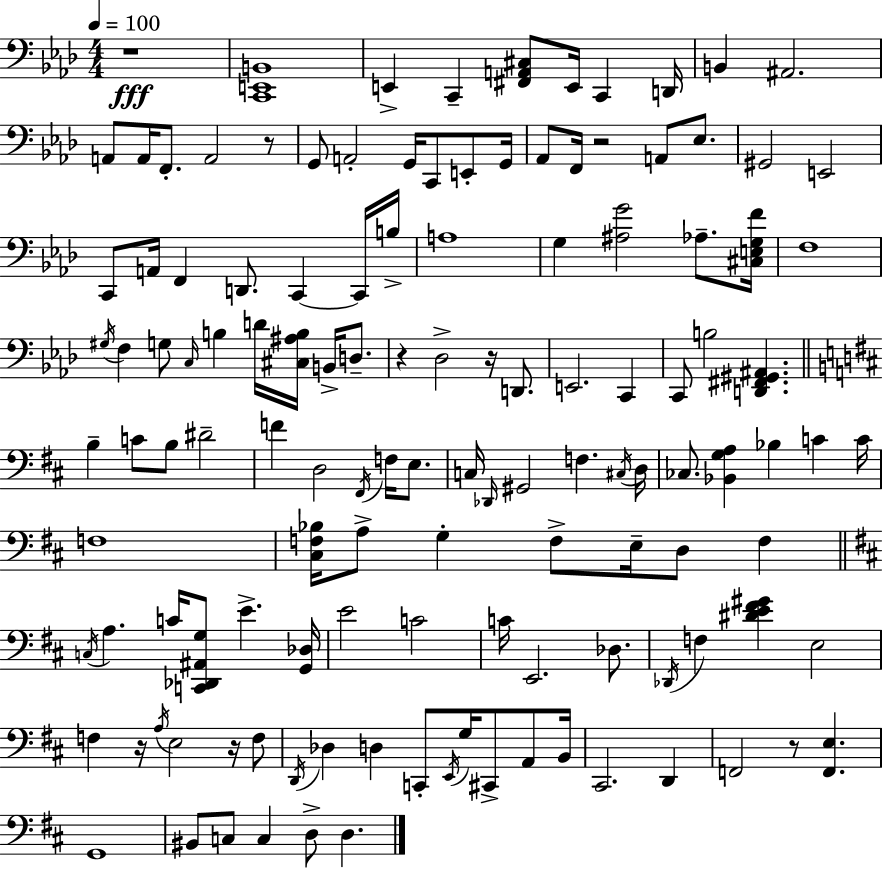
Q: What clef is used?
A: bass